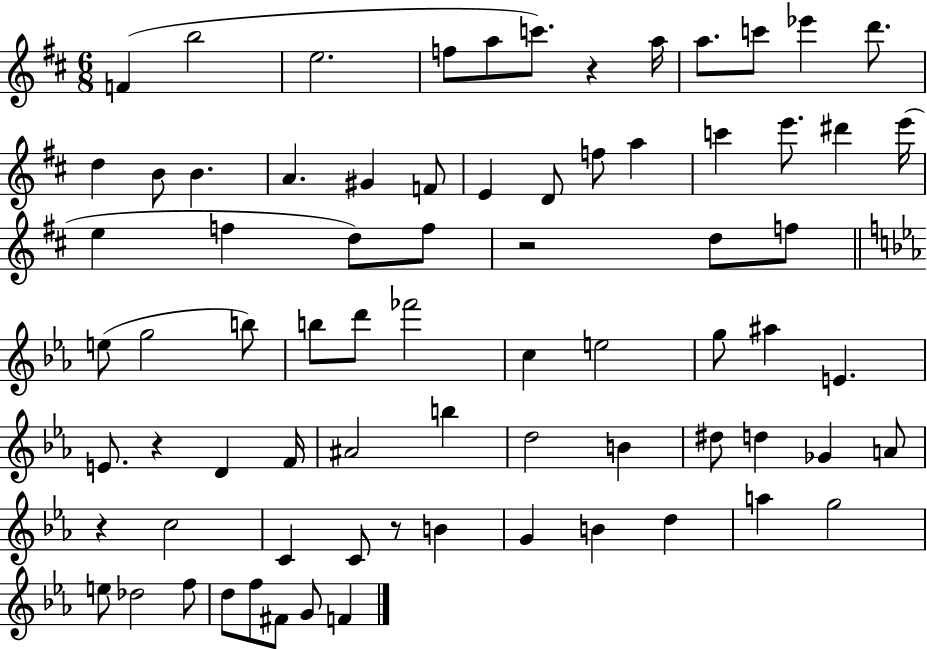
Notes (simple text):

F4/q B5/h E5/h. F5/e A5/e C6/e. R/q A5/s A5/e. C6/e Eb6/q D6/e. D5/q B4/e B4/q. A4/q. G#4/q F4/e E4/q D4/e F5/e A5/q C6/q E6/e. D#6/q E6/s E5/q F5/q D5/e F5/e R/h D5/e F5/e E5/e G5/h B5/e B5/e D6/e Fb6/h C5/q E5/h G5/e A#5/q E4/q. E4/e. R/q D4/q F4/s A#4/h B5/q D5/h B4/q D#5/e D5/q Gb4/q A4/e R/q C5/h C4/q C4/e R/e B4/q G4/q B4/q D5/q A5/q G5/h E5/e Db5/h F5/e D5/e F5/e F#4/e G4/e F4/q